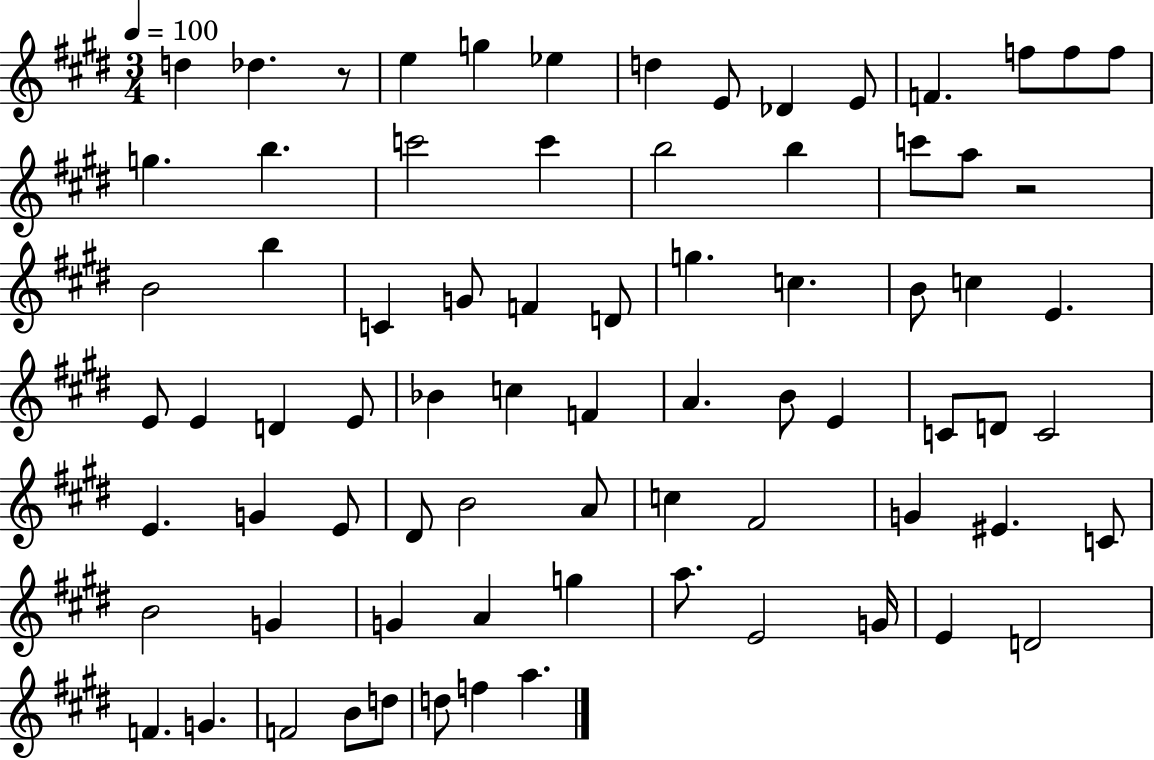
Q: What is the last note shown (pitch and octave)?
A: A5